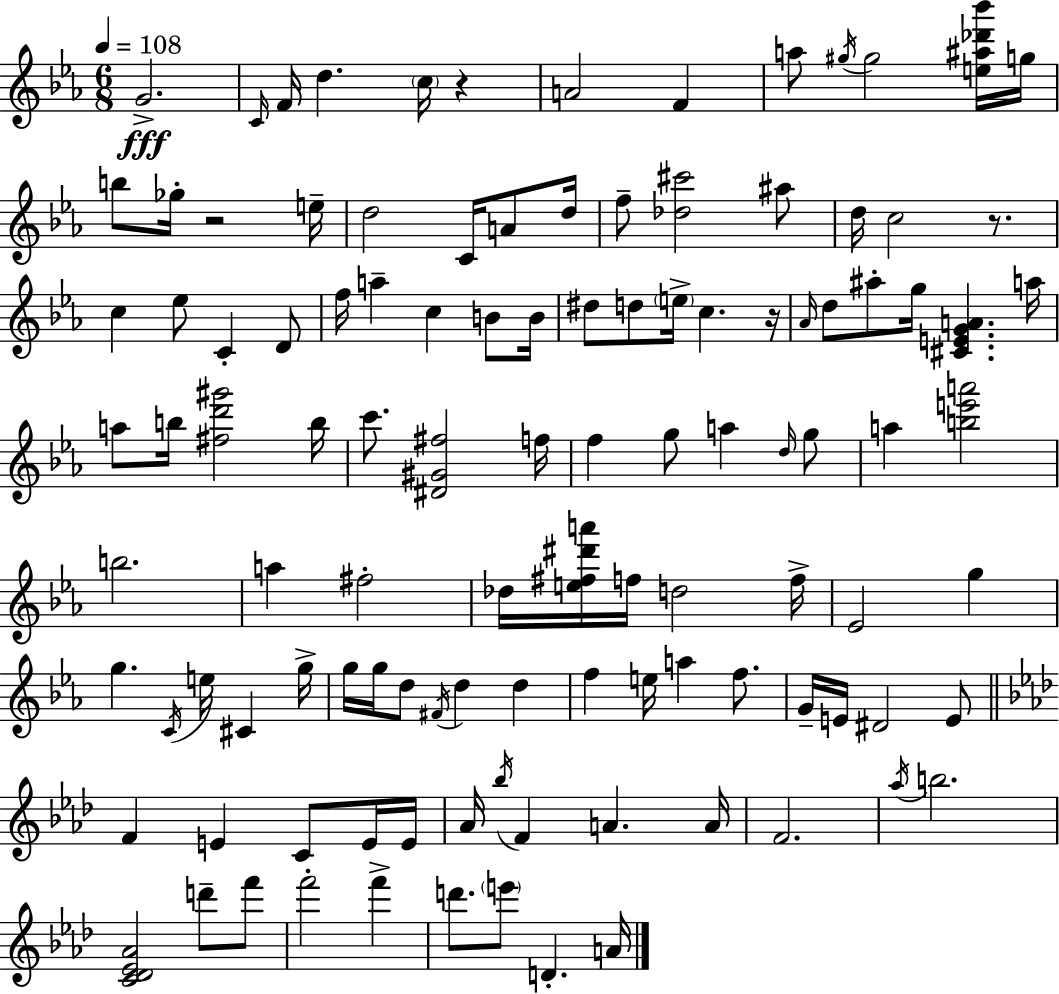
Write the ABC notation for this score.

X:1
T:
M:6/8
L:1/8
Q:1/4=108
K:Eb
!fff!!accent!G6 | {C/2} F/2 d3 c/2 z2 | =A4 F2 | =a {/^g/2} ^g4 [=e^a_d'b']/2 =g/2 |
=b ._g/2 z4 !tenuto!=e/2 | d4 C/2 =A d/2 | !tenuto!f [_d^c']4 ^a | d/2 c4 z3/2 |
c2 e .C2 D | f/2 !tenuto!=a2 c2 =B =B/2 | ^d =d !accent!=e/2 c3 z/2 | {A/2} d .^a g/2 [^C=EG=A]3 =a/2 |
=a =b/2 [^fd'^g']4 =b/2 | c'3/2 [^D^G^f]4 =f/2 | f2 g =a2 {d/2} g | =a2 [=b=e'=a']4 |
=b6 | =a2 .^f4 | _d/2 [=e^f^d'=a']/2 =f/2 =d4 !accent!=f/2 | E4 g2 |
g3 {/C/2} =e/2 ^C2 !accent!g/2 | g/2 g/2 d {/^F/2} d2 d2 | f2 =e/2 =a2 f3/2 | !tenuto!G/2 =E/2 ^D4 =E ||
K:Ab
F2 =E2 C =E/2 =E/2 | A/2 {/b/2} F2 =A3 =A/2 | F6 | {/a/2} =b6 |
[CDEA]4 !tenuto!=d' f' | .f'4 !accent!f'2 | =d'3/2 =e' .=D3 =A/2 |]